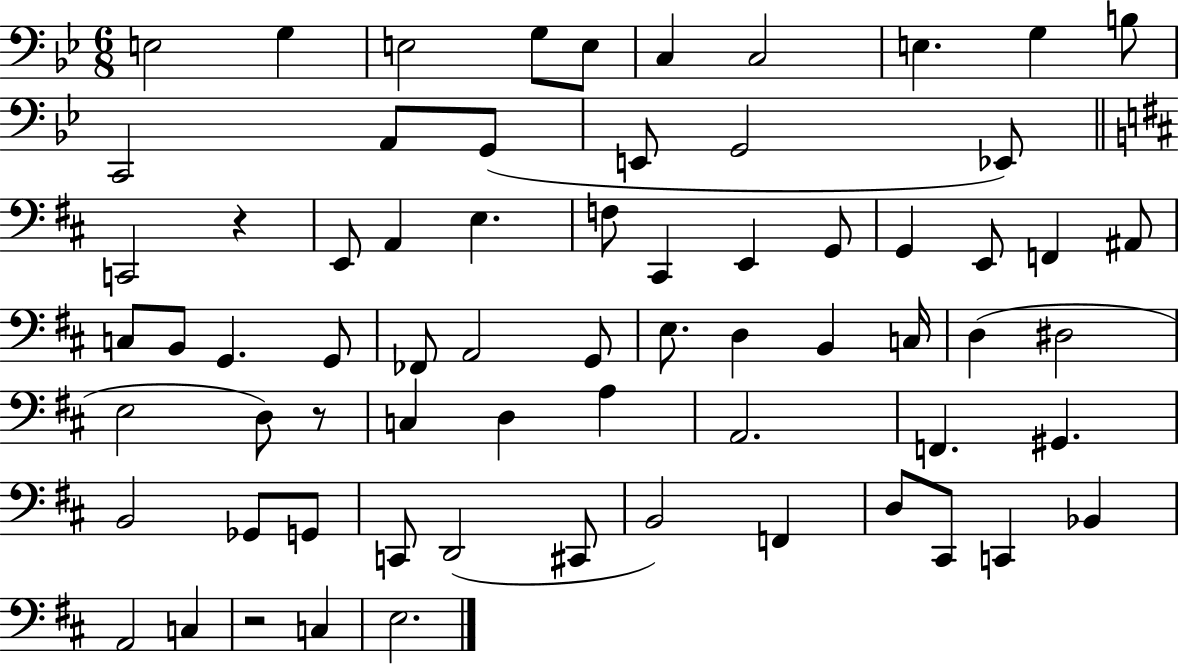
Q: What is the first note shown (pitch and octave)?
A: E3